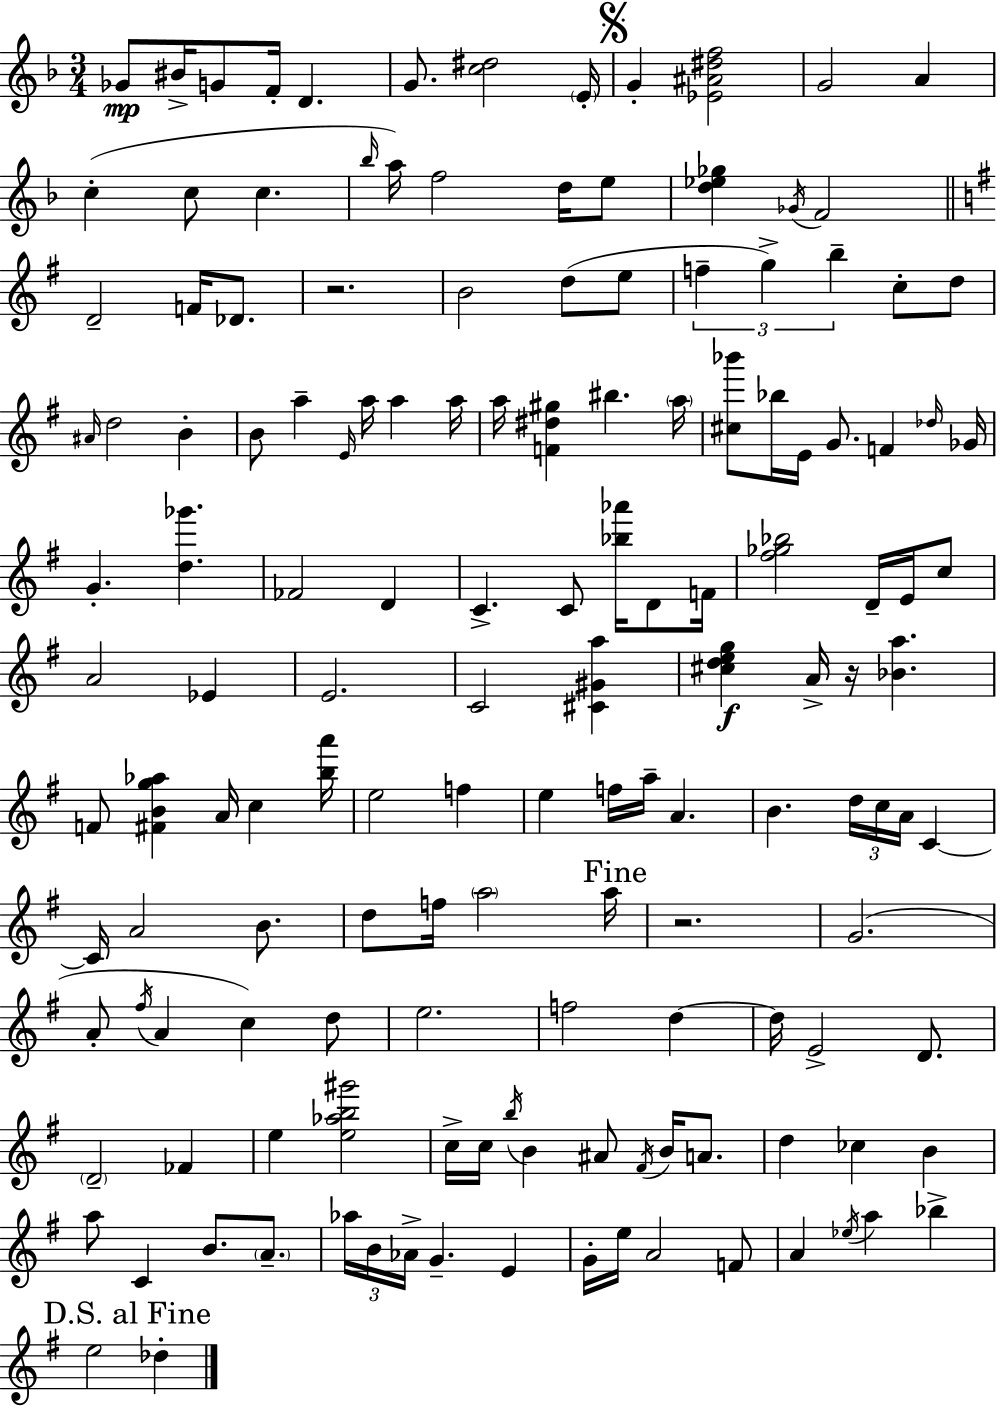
{
  \clef treble
  \numericTimeSignature
  \time 3/4
  \key d \minor
  ges'8\mp bis'16-> g'8 f'16-. d'4. | g'8. <c'' dis''>2 \parenthesize e'16-. | \mark \markup { \musicglyph "scripts.segno" } g'4-. <ees' ais' dis'' f''>2 | g'2 a'4 | \break c''4-.( c''8 c''4. | \grace { bes''16 }) a''16 f''2 d''16 e''8 | <d'' ees'' ges''>4 \acciaccatura { ges'16 } f'2 | \bar "||" \break \key e \minor d'2-- f'16 des'8. | r2. | b'2 d''8( e''8 | \tuplet 3/2 { f''4-- g''4->) b''4-- } c''8-. d''8 | \break \grace { ais'16 } d''2 b'4-. | b'8 a''4-- \grace { e'16 } a''16 a''4 a''16 | a''16 <f' dis'' gis''>4 bis''4. \parenthesize a''16 | <cis'' bes'''>8 bes''16 e'16 g'8. f'4 \grace { des''16 } ges'16 | \break g'4.-. <d'' ges'''>4. | fes'2 d'4 | c'4.-> c'8 <bes'' aes'''>16 d'8 f'16 | <fis'' ges'' bes''>2 d'16-- e'16 c''8 | \break a'2 ees'4 | e'2. | c'2 <cis' gis' a''>4 | <cis'' d'' e'' g''>4\f a'16-> r16 <bes' a''>4. | \break f'8 <fis' b' g'' aes''>4 a'16 c''4 <b'' a'''>16 | e''2 f''4 | e''4 f''16 a''16-- a'4. | b'4. \tuplet 3/2 { d''16 c''16 a'16 } c'4~ | \break c'16 a'2 b'8. | d''8 f''16 \parenthesize a''2 a''16 | \once \override Score.RehearsalMark.break-visibility = #begin-of-line-invisible \once \override Score.RehearsalMark.self-alignment-X = #RIGHT \mark "Fine" r2. | g'2.( | \break a'8-. \acciaccatura { fis''16 } a'4 c''4) d''8 | e''2. | f''2 d''4~ | d''16 e'2-> d'8. | \break \parenthesize d'2-- fes'4 | e''4 <e'' aes'' b'' gis'''>2 | c''16-> c''16 \acciaccatura { b''16 } b'4 ais'8 \acciaccatura { fis'16 } b'16 a'8. | d''4 ces''4 b'4 | \break a''8 c'4 b'8. \parenthesize a'8.-- | \tuplet 3/2 { aes''16 b'16 aes'16-> } g'4.-- e'4 | g'16-. e''16 a'2 f'8 | a'4 \acciaccatura { ees''16 } a''4 bes''4-> | \break e''2 des''4-. | \once \override Score.RehearsalMark.break-visibility = #begin-of-line-invisible \once \override Score.RehearsalMark.self-alignment-X = #RIGHT \mark "D.S. al Fine" \bar "|."
}